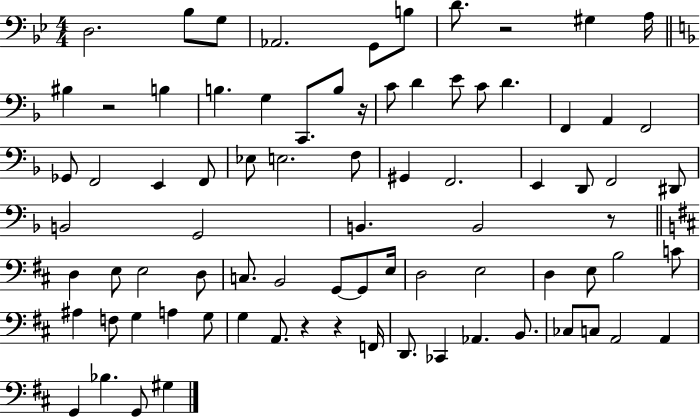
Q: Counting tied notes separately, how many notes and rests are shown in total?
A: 81